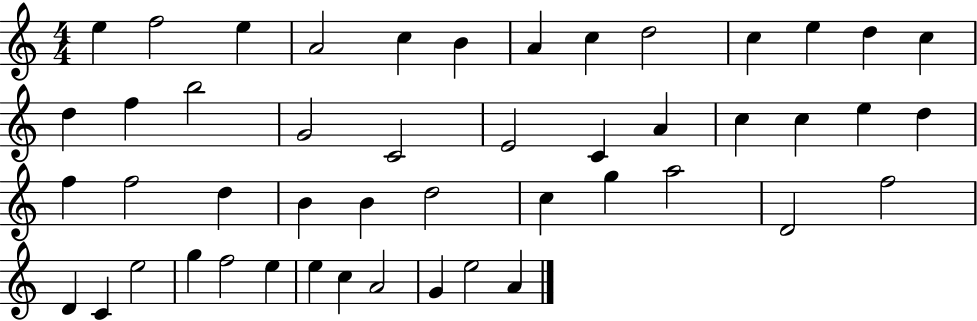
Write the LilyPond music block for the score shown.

{
  \clef treble
  \numericTimeSignature
  \time 4/4
  \key c \major
  e''4 f''2 e''4 | a'2 c''4 b'4 | a'4 c''4 d''2 | c''4 e''4 d''4 c''4 | \break d''4 f''4 b''2 | g'2 c'2 | e'2 c'4 a'4 | c''4 c''4 e''4 d''4 | \break f''4 f''2 d''4 | b'4 b'4 d''2 | c''4 g''4 a''2 | d'2 f''2 | \break d'4 c'4 e''2 | g''4 f''2 e''4 | e''4 c''4 a'2 | g'4 e''2 a'4 | \break \bar "|."
}